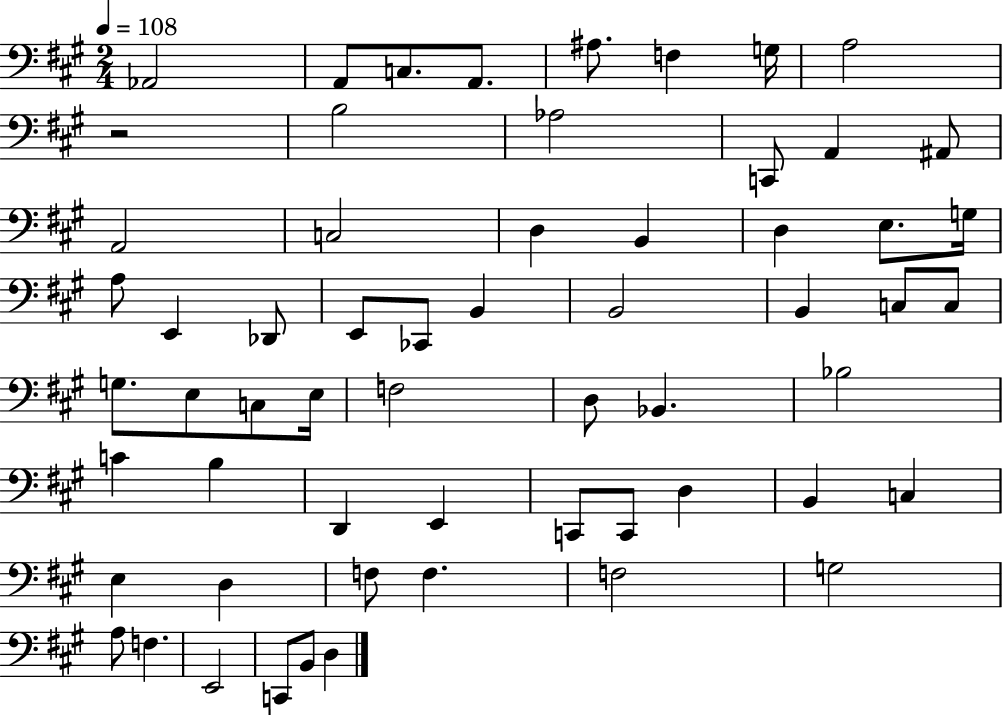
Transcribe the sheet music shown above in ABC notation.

X:1
T:
M:2/4
L:1/8
Q:1/4=108
K:A clef=bass
_A,,4 | A,, =C,3/2 A,,3/2 | ^A,3/2 =F,2 =G,/2 | A,4 |
z4 | B,4 | _A,4 | =C,, A,,2 ^A,, |
A,,4 | =C,4 | D,2 B,,2 | D,2 E,3/2 =G,/2 |
A, E,,2 _D,, | E,, _C,, B,,2 | B,,4 | B,,2 =C, =C, |
=G,3/2 E, =C, E,/2 | =F,4 | D, _B,,3 | _B,4 |
=C2 B,2 | D,,2 E,,2 | =C,, =C,, D,2 | B,,2 =C,2 |
E,2 D,2 | =F, =F,3 | =F,4 | =G,4 |
A, =F,3 | E,,4 | =C,, B,, D,2 |]